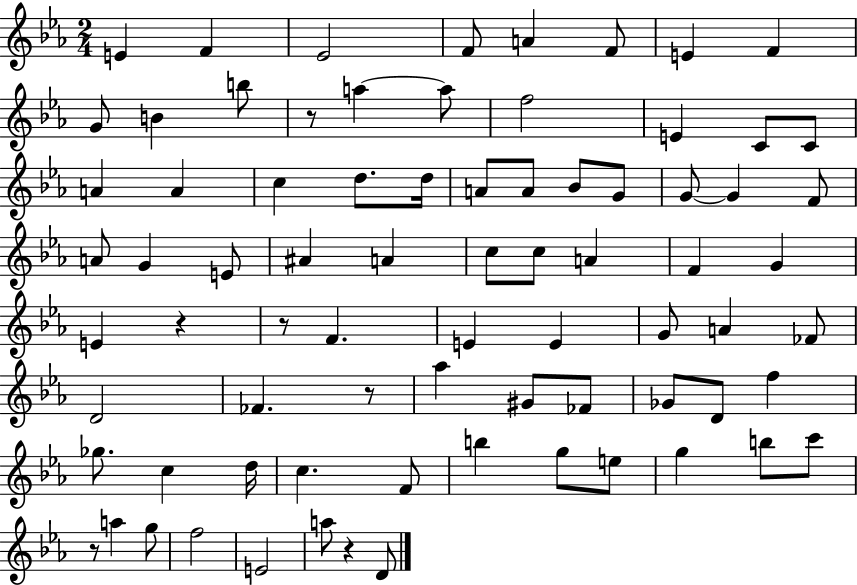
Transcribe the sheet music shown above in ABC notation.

X:1
T:
M:2/4
L:1/8
K:Eb
=E2 F2 | E4 | F =A2 F | =E2 F2 |
G =B2 =b | z =a2- =a | f4 | =E2 C C |
=A2 =A2 | c2 d3/2 d/2 | =A =A B G | G- G2 F |
=A G2 =E | ^A2 =A2 | c c =A2 | F2 G2 |
=E2 z2 | z F3 | =E2 =E2 | G =A2 _F |
D4 | _F3 z | a2 ^G _F | _G D f2 |
_g3/2 c2 d/2 | c3 F | =b2 g =e | g2 =b c' |
z =a2 g | f4 | =E4 | =a z2 D |]